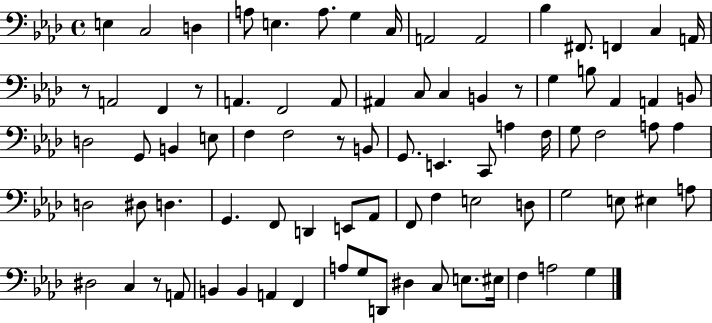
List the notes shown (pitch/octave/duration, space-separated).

E3/q C3/h D3/q A3/e E3/q. A3/e. G3/q C3/s A2/h A2/h Bb3/q F#2/e. F2/q C3/q A2/s R/e A2/h F2/q R/e A2/q. F2/h A2/e A#2/q C3/e C3/q B2/q R/e G3/q B3/e Ab2/q A2/q B2/e D3/h G2/e B2/q E3/e F3/q F3/h R/e B2/e G2/e. E2/q. C2/e A3/q F3/s G3/e F3/h A3/e A3/q D3/h D#3/e D3/q. G2/q. F2/e D2/q E2/e Ab2/e F2/e F3/q E3/h D3/e G3/h E3/e E#3/q A3/e D#3/h C3/q R/e A2/e B2/q B2/q A2/q F2/q A3/e G3/e D2/e D#3/q C3/e E3/e. E#3/s F3/q A3/h G3/q